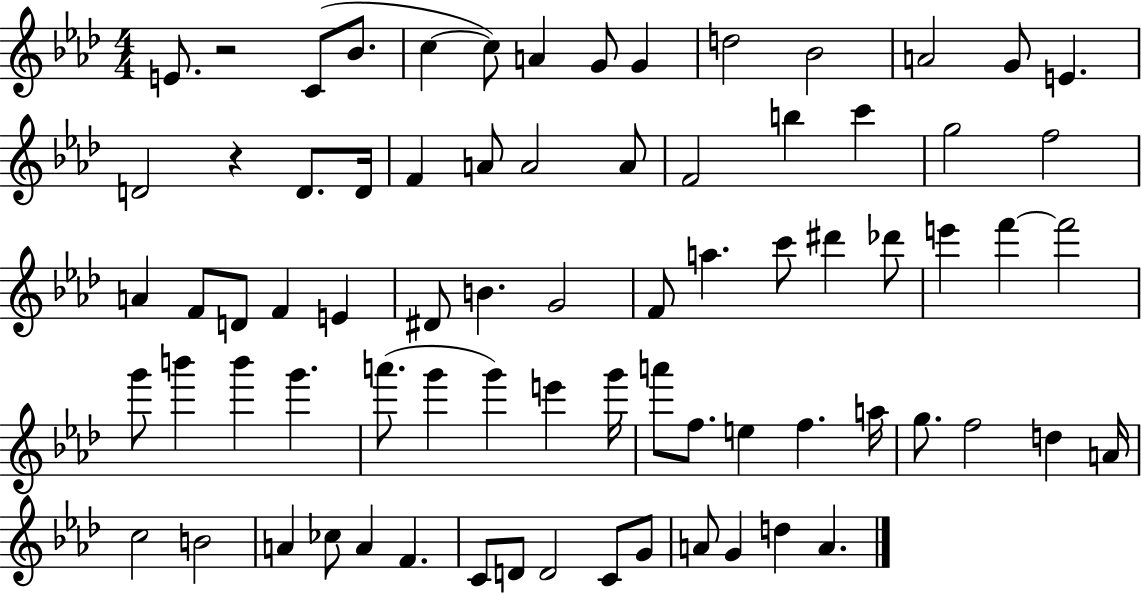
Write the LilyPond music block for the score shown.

{
  \clef treble
  \numericTimeSignature
  \time 4/4
  \key aes \major
  e'8. r2 c'8( bes'8. | c''4~ c''8) a'4 g'8 g'4 | d''2 bes'2 | a'2 g'8 e'4. | \break d'2 r4 d'8. d'16 | f'4 a'8 a'2 a'8 | f'2 b''4 c'''4 | g''2 f''2 | \break a'4 f'8 d'8 f'4 e'4 | dis'8 b'4. g'2 | f'8 a''4. c'''8 dis'''4 des'''8 | e'''4 f'''4~ f'''2 | \break g'''8 b'''4 b'''4 g'''4. | a'''8.( g'''4 g'''4) e'''4 g'''16 | a'''8 f''8. e''4 f''4. a''16 | g''8. f''2 d''4 a'16 | \break c''2 b'2 | a'4 ces''8 a'4 f'4. | c'8 d'8 d'2 c'8 g'8 | a'8 g'4 d''4 a'4. | \break \bar "|."
}